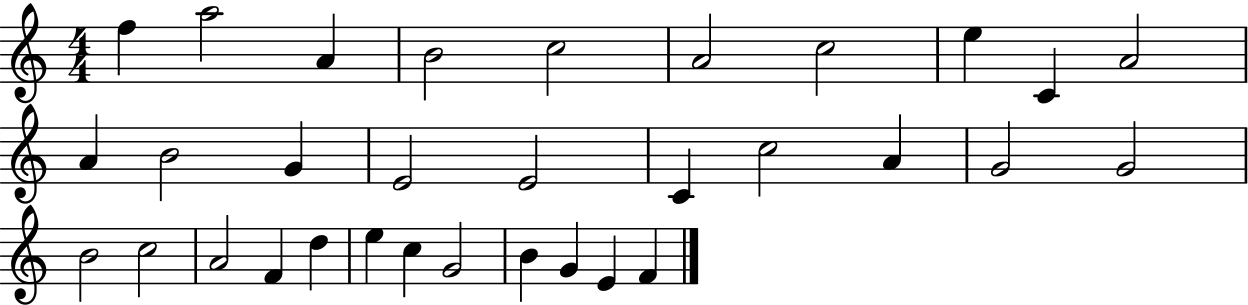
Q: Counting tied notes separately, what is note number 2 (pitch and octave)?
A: A5